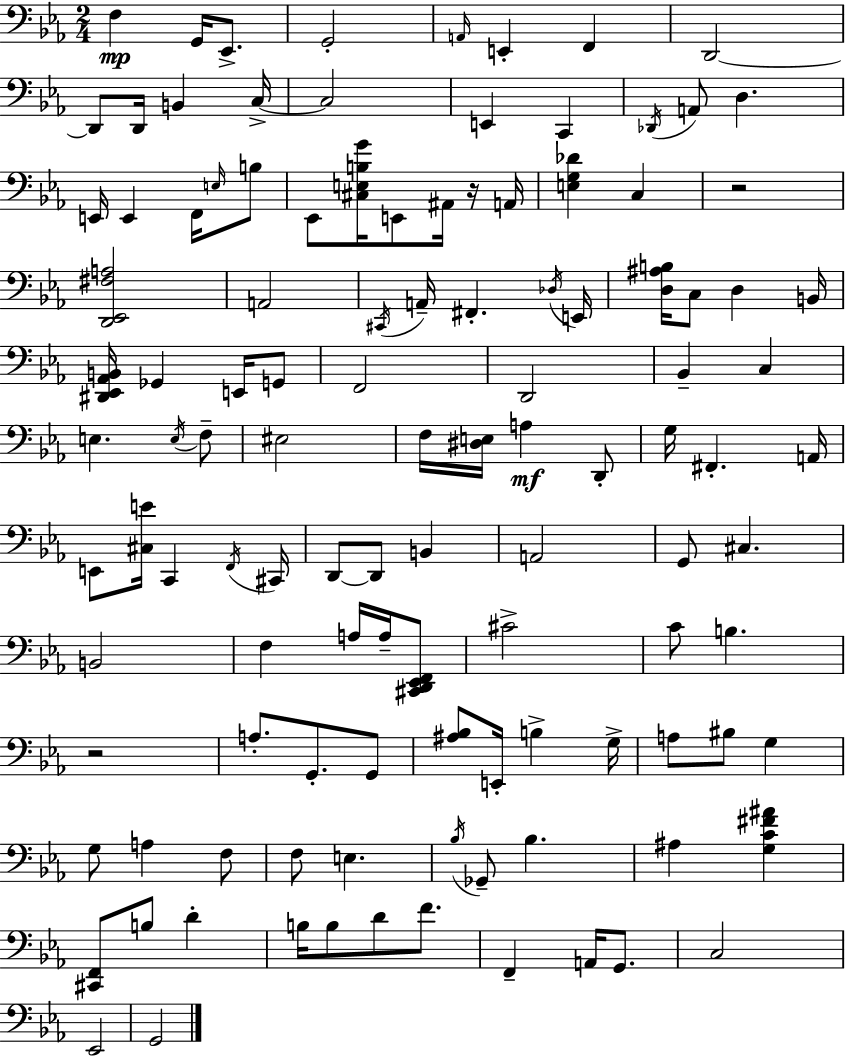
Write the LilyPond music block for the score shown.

{
  \clef bass
  \numericTimeSignature
  \time 2/4
  \key ees \major
  f4\mp g,16 ees,8.-> | g,2-. | \grace { a,16 } e,4-. f,4 | d,2~ | \break d,8 d,16 b,4 c16->~ | c2 | e,4 c,4 | \acciaccatura { des,16 } a,8 d4. | \break e,16 e,4 f,16 \grace { e16 } b8 | ees,8 <cis e b g'>16 e,8 ais,16 r16 a,16 | <e g des'>4 c4 | r2 | \break <d, ees, fis a>2 | a,2 | \acciaccatura { cis,16 } a,16-- fis,4.-. \acciaccatura { des16 } e,16 | <d ais b>16 c8 d4 b,16 | \break <dis, ees, aes, b,>16 ges,4 e,16 g,8 | f,2 | d,2 | bes,4-- c4 | \break e4. \acciaccatura { e16 } f8-- | eis2 | f16 <dis e>16 a4\mf d,8-. | g16 fis,4.-. a,16 | \break e,8 <cis e'>16 c,4 \acciaccatura { f,16 } cis,16 | d,8~ d,8 b,4 | a,2 | g,8 cis4. | \break b,2 | f4 a16 a16-- <cis, d, ees, f,>8 | cis'2-> | c'8 b4. | \break r2 | a8.-. g,8.-. g,8 | <ais bes>8 e,16-. b4-> g16-> | a8 bis8 g4 | \break g8 a4 f8 | f8 e4. | \acciaccatura { bes16 } ges,8-- bes4. | ais4 <g c' fis' ais'>4 | \break <cis, f,>8 b8 d'4-. | b16 b8 d'8 f'8. | f,4-- a,16 g,8. | c2 | \break ees,2 | g,2 | \bar "|."
}